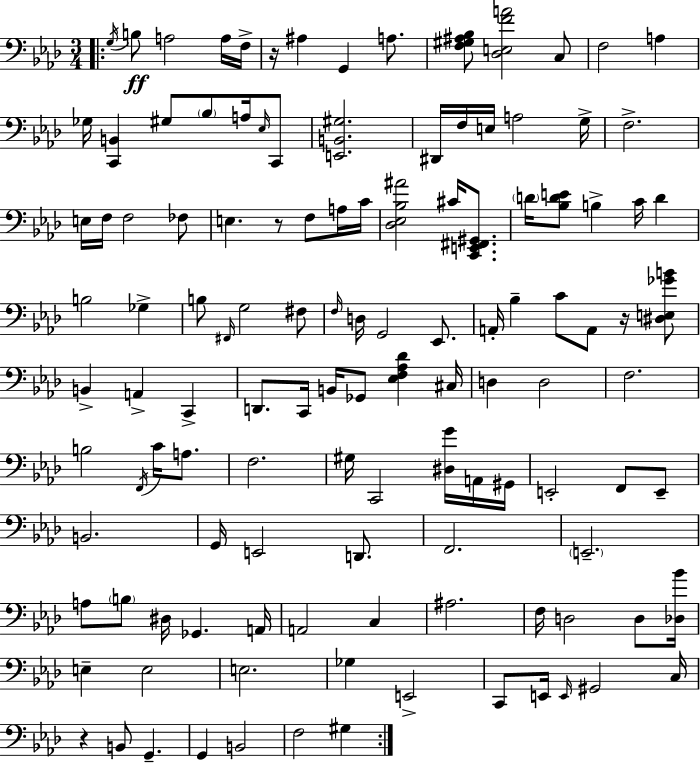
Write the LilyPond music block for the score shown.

{
  \clef bass
  \numericTimeSignature
  \time 3/4
  \key f \minor
  \repeat volta 2 { \bar ".|:" \acciaccatura { g16 }\ff b8 a2 a16 f16-> | r16 ais4 g,4 a8. | <f gis ais bes>8 <des e f' a'>2 c8 | f2 a4 | \break ges16 <c, b,>4 gis8 \parenthesize bes8 a16 \grace { ees16 } c,8 | <e, b, gis>2. | dis,16 f16 e16 a2 g16-> | f2.-> | \break e16 f16 f2 fes8 | e4. r8 f8 a16 c'16 | <des ees bes ais'>2 cis'16 <c, e, fis, gis,>8. | \parenthesize d'16 <bes d' e'>8 b4-> c'16 d'4 | \break b2 ges4-> | b8 \grace { fis,16 } g2 fis8 | \grace { f16 } d16 g,2 ees,8. | a,16-. bes4-- c'8 a,8 r16 <dis e ges' b'>8 | \break b,4-> a,4-> c,4-> | d,8. c,16 b,16 ges,8 <ees f aes des'>4 cis16 | d4 d2 | f2. | \break b2 \acciaccatura { f,16 } c'16 a8. | f2. | gis16 c,2 <dis g'>16 a,16 gis,16 | e,2-. f,8 e,8-- | \break b,2. | g,16 e,2 d,8. | f,2. | \parenthesize e,2.-- | \break a8 \parenthesize b8 dis16 ges,4. a,16 | a,2 c4 | ais2. | f16 d2 d8 <des bes'>16 | \break e4-- e2 | e2. | ges4 e,2-> | c,8 e,16 \grace { e,16 } gis,2 c16 | \break r4 b,8 g,4.-- | g,4 b,2 | f2 gis4 | }
}